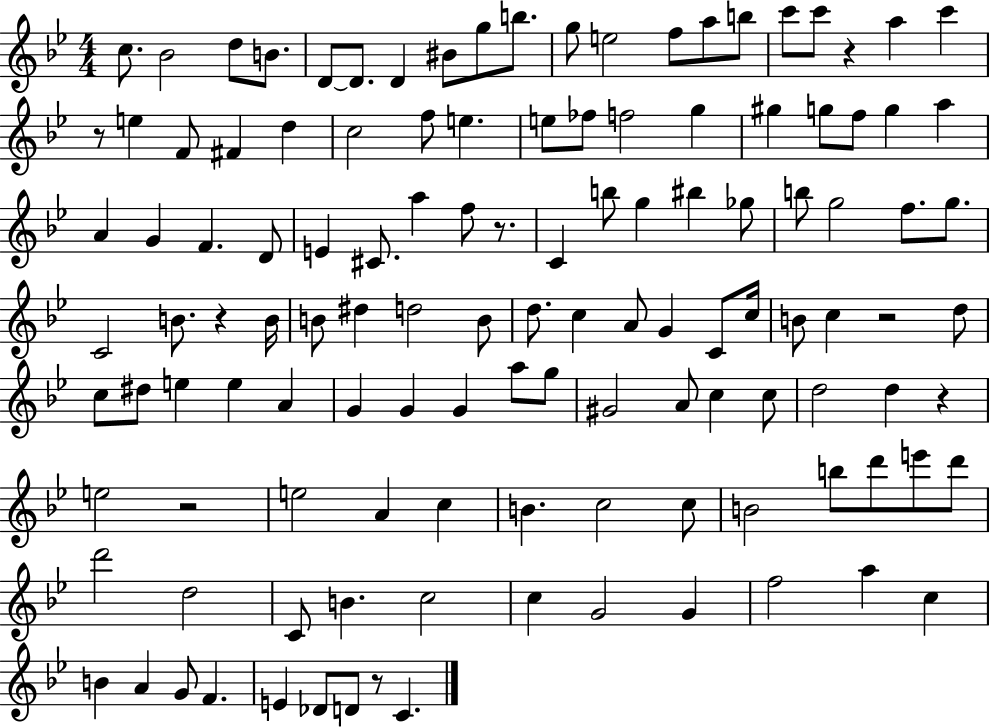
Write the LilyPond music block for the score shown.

{
  \clef treble
  \numericTimeSignature
  \time 4/4
  \key bes \major
  c''8. bes'2 d''8 b'8. | d'8~ d'8. d'4 bis'8 g''8 b''8. | g''8 e''2 f''8 a''8 b''8 | c'''8 c'''8 r4 a''4 c'''4 | \break r8 e''4 f'8 fis'4 d''4 | c''2 f''8 e''4. | e''8 fes''8 f''2 g''4 | gis''4 g''8 f''8 g''4 a''4 | \break a'4 g'4 f'4. d'8 | e'4 cis'8. a''4 f''8 r8. | c'4 b''8 g''4 bis''4 ges''8 | b''8 g''2 f''8. g''8. | \break c'2 b'8. r4 b'16 | b'8 dis''4 d''2 b'8 | d''8. c''4 a'8 g'4 c'8 c''16 | b'8 c''4 r2 d''8 | \break c''8 dis''8 e''4 e''4 a'4 | g'4 g'4 g'4 a''8 g''8 | gis'2 a'8 c''4 c''8 | d''2 d''4 r4 | \break e''2 r2 | e''2 a'4 c''4 | b'4. c''2 c''8 | b'2 b''8 d'''8 e'''8 d'''8 | \break d'''2 d''2 | c'8 b'4. c''2 | c''4 g'2 g'4 | f''2 a''4 c''4 | \break b'4 a'4 g'8 f'4. | e'4 des'8 d'8 r8 c'4. | \bar "|."
}